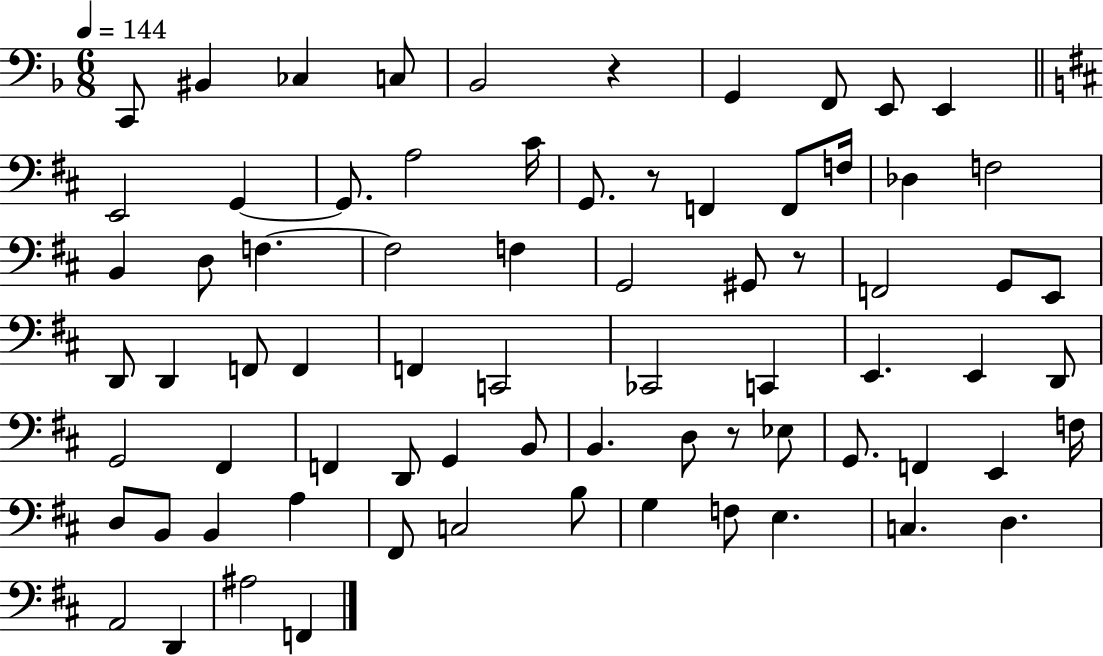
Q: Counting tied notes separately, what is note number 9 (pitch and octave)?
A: E2